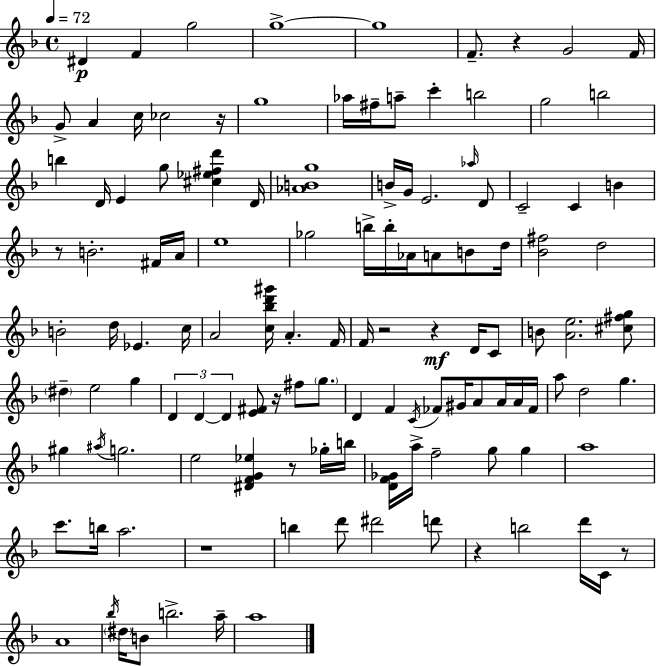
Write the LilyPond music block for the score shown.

{
  \clef treble
  \time 4/4
  \defaultTimeSignature
  \key f \major
  \tempo 4 = 72
  dis'4\p f'4 g''2 | g''1->~ | g''1 | f'8.-- r4 g'2 f'16 | \break g'8-> a'4 c''16 ces''2 r16 | g''1 | aes''16 fis''16-- a''8-- c'''4-. b''2 | g''2 b''2 | \break b''4 d'16 e'4 g''8 <cis'' ees'' fis'' d'''>4 d'16 | <aes' b' g''>1 | b'16-> g'16 e'2. \grace { aes''16 } d'8 | c'2-- c'4 b'4 | \break r8 b'2.-. fis'16 a'16 | e''1 | ges''2 b''16-> b''16-. aes'16 a'8 b'8 d''16 | <bes' fis''>2 d''2 | \break b'2-. d''16 ees'4. c''16 | a'2 <c'' bes'' d''' gis'''>16 a'4.-. f'16 | f'16 r2 r4\mf d'16 c'8 | b'8 <a' e''>2. <cis'' fis'' g''>8 | \break \parenthesize dis''4-- e''2 g''4 | \tuplet 3/2 { d'4 d'4~ d'4 } <e' fis'>8 r16 fis''8 \parenthesize g''8. | d'4 f'4 \acciaccatura { c'16 } fes'8 gis'16 a'8 a'16 a'16 fes'16 | a''8 d''2 g''4. | \break gis''4 \acciaccatura { ais''16 } g''2. | e''2 <dis' f' g' ees''>4 r8 ges''16-. b''16 | <d' f' ges'>16 a''16-> f''2-- g''8 g''4 | a''1 | \break c'''8. b''16 a''2. | r1 | b''4 d'''8 dis'''2 d'''8 | r4 b''2 d'''16 c'16 r8 | \break a'1 | \acciaccatura { bes''16 } \parenthesize dis''16 b'8 b''2.-> a''16-- | a''1 | \bar "|."
}